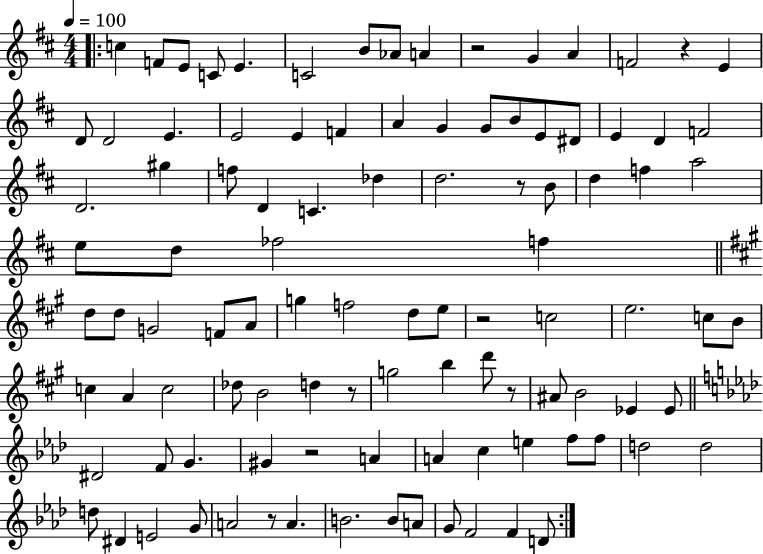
{
  \clef treble
  \numericTimeSignature
  \time 4/4
  \key d \major
  \tempo 4 = 100
  \repeat volta 2 { \bar ".|:" c''4 f'8 e'8 c'8 e'4. | c'2 b'8 aes'8 a'4 | r2 g'4 a'4 | f'2 r4 e'4 | \break d'8 d'2 e'4. | e'2 e'4 f'4 | a'4 g'4 g'8 b'8 e'8 dis'8 | e'4 d'4 f'2 | \break d'2. gis''4 | f''8 d'4 c'4. des''4 | d''2. r8 b'8 | d''4 f''4 a''2 | \break e''8 d''8 fes''2 f''4 | \bar "||" \break \key a \major d''8 d''8 g'2 f'8 a'8 | g''4 f''2 d''8 e''8 | r2 c''2 | e''2. c''8 b'8 | \break c''4 a'4 c''2 | des''8 b'2 d''4 r8 | g''2 b''4 d'''8 r8 | ais'8 b'2 ees'4 ees'8 | \break \bar "||" \break \key f \minor dis'2 f'8 g'4. | gis'4 r2 a'4 | a'4 c''4 e''4 f''8 f''8 | d''2 d''2 | \break d''8 dis'4 e'2 g'8 | a'2 r8 a'4. | b'2. b'8 a'8 | g'8 f'2 f'4 d'8 | \break }
}